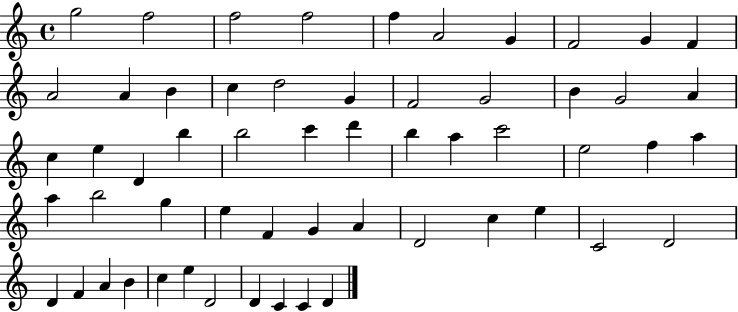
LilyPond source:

{
  \clef treble
  \time 4/4
  \defaultTimeSignature
  \key c \major
  g''2 f''2 | f''2 f''2 | f''4 a'2 g'4 | f'2 g'4 f'4 | \break a'2 a'4 b'4 | c''4 d''2 g'4 | f'2 g'2 | b'4 g'2 a'4 | \break c''4 e''4 d'4 b''4 | b''2 c'''4 d'''4 | b''4 a''4 c'''2 | e''2 f''4 a''4 | \break a''4 b''2 g''4 | e''4 f'4 g'4 a'4 | d'2 c''4 e''4 | c'2 d'2 | \break d'4 f'4 a'4 b'4 | c''4 e''4 d'2 | d'4 c'4 c'4 d'4 | \bar "|."
}